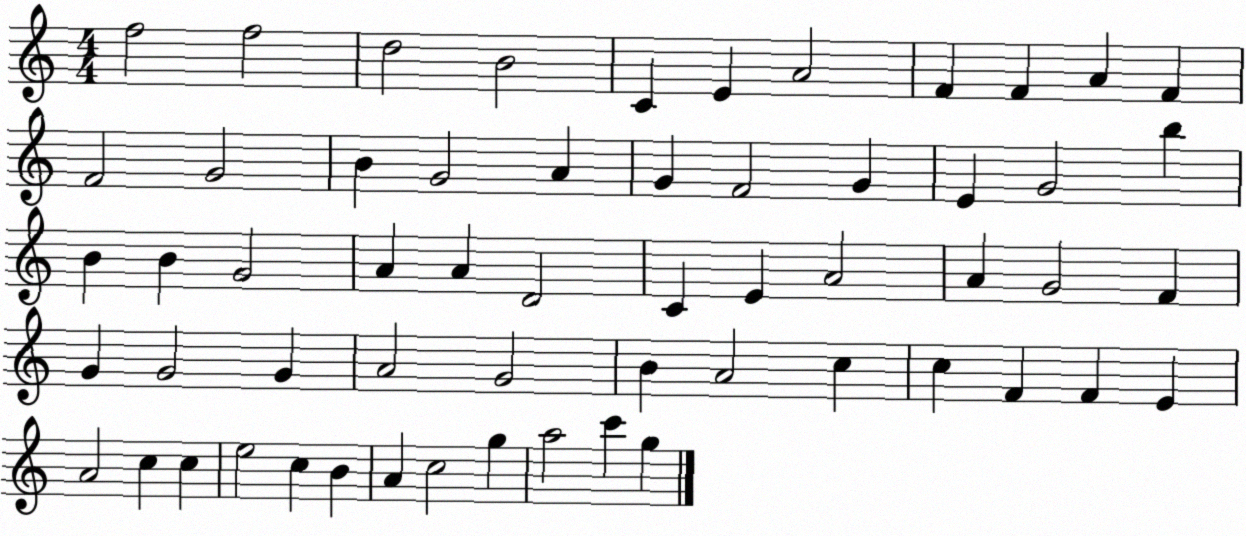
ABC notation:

X:1
T:
M:4/4
L:1/8
K:C
f4 f4 | d4 B4 | C2 E2 A4 | F2 F2 A2 F2 |
F4 G4 | B2 G4 A2 | G2 F4 G2 | E2 G4 b2 |
B2 B2 G4 | A2 A2 D4 | C2 E2 A4 | A2 G4 F2 |
G2 G4 G2 | A4 G4 | B2 A4 c2 | c2 F2 F2 E2 |
A4 c2 c2 | e4 c2 B2 | A2 c4 g2 | a4 c'2 g2 |]